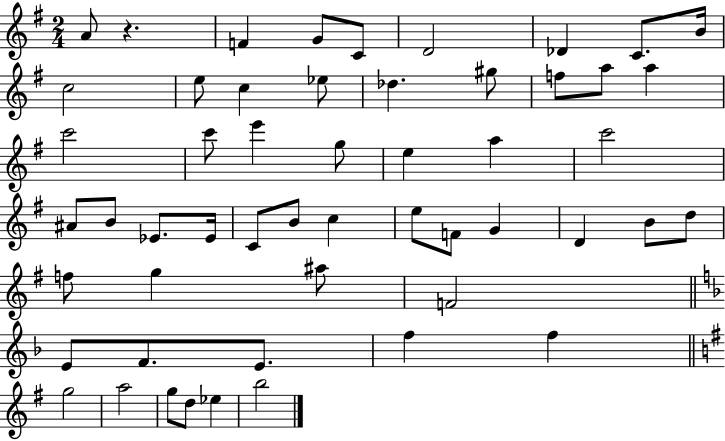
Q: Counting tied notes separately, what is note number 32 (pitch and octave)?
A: E5